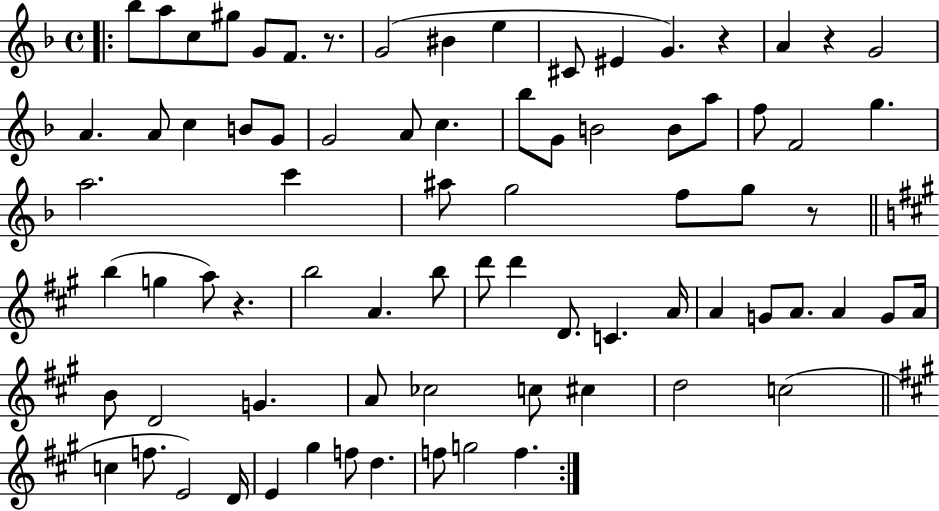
Bb5/e A5/e C5/e G#5/e G4/e F4/e. R/e. G4/h B#4/q E5/q C#4/e E#4/q G4/q. R/q A4/q R/q G4/h A4/q. A4/e C5/q B4/e G4/e G4/h A4/e C5/q. Bb5/e G4/e B4/h B4/e A5/e F5/e F4/h G5/q. A5/h. C6/q A#5/e G5/h F5/e G5/e R/e B5/q G5/q A5/e R/q. B5/h A4/q. B5/e D6/e D6/q D4/e. C4/q. A4/s A4/q G4/e A4/e. A4/q G4/e A4/s B4/e D4/h G4/q. A4/e Cb5/h C5/e C#5/q D5/h C5/h C5/q F5/e. E4/h D4/s E4/q G#5/q F5/e D5/q. F5/e G5/h F5/q.